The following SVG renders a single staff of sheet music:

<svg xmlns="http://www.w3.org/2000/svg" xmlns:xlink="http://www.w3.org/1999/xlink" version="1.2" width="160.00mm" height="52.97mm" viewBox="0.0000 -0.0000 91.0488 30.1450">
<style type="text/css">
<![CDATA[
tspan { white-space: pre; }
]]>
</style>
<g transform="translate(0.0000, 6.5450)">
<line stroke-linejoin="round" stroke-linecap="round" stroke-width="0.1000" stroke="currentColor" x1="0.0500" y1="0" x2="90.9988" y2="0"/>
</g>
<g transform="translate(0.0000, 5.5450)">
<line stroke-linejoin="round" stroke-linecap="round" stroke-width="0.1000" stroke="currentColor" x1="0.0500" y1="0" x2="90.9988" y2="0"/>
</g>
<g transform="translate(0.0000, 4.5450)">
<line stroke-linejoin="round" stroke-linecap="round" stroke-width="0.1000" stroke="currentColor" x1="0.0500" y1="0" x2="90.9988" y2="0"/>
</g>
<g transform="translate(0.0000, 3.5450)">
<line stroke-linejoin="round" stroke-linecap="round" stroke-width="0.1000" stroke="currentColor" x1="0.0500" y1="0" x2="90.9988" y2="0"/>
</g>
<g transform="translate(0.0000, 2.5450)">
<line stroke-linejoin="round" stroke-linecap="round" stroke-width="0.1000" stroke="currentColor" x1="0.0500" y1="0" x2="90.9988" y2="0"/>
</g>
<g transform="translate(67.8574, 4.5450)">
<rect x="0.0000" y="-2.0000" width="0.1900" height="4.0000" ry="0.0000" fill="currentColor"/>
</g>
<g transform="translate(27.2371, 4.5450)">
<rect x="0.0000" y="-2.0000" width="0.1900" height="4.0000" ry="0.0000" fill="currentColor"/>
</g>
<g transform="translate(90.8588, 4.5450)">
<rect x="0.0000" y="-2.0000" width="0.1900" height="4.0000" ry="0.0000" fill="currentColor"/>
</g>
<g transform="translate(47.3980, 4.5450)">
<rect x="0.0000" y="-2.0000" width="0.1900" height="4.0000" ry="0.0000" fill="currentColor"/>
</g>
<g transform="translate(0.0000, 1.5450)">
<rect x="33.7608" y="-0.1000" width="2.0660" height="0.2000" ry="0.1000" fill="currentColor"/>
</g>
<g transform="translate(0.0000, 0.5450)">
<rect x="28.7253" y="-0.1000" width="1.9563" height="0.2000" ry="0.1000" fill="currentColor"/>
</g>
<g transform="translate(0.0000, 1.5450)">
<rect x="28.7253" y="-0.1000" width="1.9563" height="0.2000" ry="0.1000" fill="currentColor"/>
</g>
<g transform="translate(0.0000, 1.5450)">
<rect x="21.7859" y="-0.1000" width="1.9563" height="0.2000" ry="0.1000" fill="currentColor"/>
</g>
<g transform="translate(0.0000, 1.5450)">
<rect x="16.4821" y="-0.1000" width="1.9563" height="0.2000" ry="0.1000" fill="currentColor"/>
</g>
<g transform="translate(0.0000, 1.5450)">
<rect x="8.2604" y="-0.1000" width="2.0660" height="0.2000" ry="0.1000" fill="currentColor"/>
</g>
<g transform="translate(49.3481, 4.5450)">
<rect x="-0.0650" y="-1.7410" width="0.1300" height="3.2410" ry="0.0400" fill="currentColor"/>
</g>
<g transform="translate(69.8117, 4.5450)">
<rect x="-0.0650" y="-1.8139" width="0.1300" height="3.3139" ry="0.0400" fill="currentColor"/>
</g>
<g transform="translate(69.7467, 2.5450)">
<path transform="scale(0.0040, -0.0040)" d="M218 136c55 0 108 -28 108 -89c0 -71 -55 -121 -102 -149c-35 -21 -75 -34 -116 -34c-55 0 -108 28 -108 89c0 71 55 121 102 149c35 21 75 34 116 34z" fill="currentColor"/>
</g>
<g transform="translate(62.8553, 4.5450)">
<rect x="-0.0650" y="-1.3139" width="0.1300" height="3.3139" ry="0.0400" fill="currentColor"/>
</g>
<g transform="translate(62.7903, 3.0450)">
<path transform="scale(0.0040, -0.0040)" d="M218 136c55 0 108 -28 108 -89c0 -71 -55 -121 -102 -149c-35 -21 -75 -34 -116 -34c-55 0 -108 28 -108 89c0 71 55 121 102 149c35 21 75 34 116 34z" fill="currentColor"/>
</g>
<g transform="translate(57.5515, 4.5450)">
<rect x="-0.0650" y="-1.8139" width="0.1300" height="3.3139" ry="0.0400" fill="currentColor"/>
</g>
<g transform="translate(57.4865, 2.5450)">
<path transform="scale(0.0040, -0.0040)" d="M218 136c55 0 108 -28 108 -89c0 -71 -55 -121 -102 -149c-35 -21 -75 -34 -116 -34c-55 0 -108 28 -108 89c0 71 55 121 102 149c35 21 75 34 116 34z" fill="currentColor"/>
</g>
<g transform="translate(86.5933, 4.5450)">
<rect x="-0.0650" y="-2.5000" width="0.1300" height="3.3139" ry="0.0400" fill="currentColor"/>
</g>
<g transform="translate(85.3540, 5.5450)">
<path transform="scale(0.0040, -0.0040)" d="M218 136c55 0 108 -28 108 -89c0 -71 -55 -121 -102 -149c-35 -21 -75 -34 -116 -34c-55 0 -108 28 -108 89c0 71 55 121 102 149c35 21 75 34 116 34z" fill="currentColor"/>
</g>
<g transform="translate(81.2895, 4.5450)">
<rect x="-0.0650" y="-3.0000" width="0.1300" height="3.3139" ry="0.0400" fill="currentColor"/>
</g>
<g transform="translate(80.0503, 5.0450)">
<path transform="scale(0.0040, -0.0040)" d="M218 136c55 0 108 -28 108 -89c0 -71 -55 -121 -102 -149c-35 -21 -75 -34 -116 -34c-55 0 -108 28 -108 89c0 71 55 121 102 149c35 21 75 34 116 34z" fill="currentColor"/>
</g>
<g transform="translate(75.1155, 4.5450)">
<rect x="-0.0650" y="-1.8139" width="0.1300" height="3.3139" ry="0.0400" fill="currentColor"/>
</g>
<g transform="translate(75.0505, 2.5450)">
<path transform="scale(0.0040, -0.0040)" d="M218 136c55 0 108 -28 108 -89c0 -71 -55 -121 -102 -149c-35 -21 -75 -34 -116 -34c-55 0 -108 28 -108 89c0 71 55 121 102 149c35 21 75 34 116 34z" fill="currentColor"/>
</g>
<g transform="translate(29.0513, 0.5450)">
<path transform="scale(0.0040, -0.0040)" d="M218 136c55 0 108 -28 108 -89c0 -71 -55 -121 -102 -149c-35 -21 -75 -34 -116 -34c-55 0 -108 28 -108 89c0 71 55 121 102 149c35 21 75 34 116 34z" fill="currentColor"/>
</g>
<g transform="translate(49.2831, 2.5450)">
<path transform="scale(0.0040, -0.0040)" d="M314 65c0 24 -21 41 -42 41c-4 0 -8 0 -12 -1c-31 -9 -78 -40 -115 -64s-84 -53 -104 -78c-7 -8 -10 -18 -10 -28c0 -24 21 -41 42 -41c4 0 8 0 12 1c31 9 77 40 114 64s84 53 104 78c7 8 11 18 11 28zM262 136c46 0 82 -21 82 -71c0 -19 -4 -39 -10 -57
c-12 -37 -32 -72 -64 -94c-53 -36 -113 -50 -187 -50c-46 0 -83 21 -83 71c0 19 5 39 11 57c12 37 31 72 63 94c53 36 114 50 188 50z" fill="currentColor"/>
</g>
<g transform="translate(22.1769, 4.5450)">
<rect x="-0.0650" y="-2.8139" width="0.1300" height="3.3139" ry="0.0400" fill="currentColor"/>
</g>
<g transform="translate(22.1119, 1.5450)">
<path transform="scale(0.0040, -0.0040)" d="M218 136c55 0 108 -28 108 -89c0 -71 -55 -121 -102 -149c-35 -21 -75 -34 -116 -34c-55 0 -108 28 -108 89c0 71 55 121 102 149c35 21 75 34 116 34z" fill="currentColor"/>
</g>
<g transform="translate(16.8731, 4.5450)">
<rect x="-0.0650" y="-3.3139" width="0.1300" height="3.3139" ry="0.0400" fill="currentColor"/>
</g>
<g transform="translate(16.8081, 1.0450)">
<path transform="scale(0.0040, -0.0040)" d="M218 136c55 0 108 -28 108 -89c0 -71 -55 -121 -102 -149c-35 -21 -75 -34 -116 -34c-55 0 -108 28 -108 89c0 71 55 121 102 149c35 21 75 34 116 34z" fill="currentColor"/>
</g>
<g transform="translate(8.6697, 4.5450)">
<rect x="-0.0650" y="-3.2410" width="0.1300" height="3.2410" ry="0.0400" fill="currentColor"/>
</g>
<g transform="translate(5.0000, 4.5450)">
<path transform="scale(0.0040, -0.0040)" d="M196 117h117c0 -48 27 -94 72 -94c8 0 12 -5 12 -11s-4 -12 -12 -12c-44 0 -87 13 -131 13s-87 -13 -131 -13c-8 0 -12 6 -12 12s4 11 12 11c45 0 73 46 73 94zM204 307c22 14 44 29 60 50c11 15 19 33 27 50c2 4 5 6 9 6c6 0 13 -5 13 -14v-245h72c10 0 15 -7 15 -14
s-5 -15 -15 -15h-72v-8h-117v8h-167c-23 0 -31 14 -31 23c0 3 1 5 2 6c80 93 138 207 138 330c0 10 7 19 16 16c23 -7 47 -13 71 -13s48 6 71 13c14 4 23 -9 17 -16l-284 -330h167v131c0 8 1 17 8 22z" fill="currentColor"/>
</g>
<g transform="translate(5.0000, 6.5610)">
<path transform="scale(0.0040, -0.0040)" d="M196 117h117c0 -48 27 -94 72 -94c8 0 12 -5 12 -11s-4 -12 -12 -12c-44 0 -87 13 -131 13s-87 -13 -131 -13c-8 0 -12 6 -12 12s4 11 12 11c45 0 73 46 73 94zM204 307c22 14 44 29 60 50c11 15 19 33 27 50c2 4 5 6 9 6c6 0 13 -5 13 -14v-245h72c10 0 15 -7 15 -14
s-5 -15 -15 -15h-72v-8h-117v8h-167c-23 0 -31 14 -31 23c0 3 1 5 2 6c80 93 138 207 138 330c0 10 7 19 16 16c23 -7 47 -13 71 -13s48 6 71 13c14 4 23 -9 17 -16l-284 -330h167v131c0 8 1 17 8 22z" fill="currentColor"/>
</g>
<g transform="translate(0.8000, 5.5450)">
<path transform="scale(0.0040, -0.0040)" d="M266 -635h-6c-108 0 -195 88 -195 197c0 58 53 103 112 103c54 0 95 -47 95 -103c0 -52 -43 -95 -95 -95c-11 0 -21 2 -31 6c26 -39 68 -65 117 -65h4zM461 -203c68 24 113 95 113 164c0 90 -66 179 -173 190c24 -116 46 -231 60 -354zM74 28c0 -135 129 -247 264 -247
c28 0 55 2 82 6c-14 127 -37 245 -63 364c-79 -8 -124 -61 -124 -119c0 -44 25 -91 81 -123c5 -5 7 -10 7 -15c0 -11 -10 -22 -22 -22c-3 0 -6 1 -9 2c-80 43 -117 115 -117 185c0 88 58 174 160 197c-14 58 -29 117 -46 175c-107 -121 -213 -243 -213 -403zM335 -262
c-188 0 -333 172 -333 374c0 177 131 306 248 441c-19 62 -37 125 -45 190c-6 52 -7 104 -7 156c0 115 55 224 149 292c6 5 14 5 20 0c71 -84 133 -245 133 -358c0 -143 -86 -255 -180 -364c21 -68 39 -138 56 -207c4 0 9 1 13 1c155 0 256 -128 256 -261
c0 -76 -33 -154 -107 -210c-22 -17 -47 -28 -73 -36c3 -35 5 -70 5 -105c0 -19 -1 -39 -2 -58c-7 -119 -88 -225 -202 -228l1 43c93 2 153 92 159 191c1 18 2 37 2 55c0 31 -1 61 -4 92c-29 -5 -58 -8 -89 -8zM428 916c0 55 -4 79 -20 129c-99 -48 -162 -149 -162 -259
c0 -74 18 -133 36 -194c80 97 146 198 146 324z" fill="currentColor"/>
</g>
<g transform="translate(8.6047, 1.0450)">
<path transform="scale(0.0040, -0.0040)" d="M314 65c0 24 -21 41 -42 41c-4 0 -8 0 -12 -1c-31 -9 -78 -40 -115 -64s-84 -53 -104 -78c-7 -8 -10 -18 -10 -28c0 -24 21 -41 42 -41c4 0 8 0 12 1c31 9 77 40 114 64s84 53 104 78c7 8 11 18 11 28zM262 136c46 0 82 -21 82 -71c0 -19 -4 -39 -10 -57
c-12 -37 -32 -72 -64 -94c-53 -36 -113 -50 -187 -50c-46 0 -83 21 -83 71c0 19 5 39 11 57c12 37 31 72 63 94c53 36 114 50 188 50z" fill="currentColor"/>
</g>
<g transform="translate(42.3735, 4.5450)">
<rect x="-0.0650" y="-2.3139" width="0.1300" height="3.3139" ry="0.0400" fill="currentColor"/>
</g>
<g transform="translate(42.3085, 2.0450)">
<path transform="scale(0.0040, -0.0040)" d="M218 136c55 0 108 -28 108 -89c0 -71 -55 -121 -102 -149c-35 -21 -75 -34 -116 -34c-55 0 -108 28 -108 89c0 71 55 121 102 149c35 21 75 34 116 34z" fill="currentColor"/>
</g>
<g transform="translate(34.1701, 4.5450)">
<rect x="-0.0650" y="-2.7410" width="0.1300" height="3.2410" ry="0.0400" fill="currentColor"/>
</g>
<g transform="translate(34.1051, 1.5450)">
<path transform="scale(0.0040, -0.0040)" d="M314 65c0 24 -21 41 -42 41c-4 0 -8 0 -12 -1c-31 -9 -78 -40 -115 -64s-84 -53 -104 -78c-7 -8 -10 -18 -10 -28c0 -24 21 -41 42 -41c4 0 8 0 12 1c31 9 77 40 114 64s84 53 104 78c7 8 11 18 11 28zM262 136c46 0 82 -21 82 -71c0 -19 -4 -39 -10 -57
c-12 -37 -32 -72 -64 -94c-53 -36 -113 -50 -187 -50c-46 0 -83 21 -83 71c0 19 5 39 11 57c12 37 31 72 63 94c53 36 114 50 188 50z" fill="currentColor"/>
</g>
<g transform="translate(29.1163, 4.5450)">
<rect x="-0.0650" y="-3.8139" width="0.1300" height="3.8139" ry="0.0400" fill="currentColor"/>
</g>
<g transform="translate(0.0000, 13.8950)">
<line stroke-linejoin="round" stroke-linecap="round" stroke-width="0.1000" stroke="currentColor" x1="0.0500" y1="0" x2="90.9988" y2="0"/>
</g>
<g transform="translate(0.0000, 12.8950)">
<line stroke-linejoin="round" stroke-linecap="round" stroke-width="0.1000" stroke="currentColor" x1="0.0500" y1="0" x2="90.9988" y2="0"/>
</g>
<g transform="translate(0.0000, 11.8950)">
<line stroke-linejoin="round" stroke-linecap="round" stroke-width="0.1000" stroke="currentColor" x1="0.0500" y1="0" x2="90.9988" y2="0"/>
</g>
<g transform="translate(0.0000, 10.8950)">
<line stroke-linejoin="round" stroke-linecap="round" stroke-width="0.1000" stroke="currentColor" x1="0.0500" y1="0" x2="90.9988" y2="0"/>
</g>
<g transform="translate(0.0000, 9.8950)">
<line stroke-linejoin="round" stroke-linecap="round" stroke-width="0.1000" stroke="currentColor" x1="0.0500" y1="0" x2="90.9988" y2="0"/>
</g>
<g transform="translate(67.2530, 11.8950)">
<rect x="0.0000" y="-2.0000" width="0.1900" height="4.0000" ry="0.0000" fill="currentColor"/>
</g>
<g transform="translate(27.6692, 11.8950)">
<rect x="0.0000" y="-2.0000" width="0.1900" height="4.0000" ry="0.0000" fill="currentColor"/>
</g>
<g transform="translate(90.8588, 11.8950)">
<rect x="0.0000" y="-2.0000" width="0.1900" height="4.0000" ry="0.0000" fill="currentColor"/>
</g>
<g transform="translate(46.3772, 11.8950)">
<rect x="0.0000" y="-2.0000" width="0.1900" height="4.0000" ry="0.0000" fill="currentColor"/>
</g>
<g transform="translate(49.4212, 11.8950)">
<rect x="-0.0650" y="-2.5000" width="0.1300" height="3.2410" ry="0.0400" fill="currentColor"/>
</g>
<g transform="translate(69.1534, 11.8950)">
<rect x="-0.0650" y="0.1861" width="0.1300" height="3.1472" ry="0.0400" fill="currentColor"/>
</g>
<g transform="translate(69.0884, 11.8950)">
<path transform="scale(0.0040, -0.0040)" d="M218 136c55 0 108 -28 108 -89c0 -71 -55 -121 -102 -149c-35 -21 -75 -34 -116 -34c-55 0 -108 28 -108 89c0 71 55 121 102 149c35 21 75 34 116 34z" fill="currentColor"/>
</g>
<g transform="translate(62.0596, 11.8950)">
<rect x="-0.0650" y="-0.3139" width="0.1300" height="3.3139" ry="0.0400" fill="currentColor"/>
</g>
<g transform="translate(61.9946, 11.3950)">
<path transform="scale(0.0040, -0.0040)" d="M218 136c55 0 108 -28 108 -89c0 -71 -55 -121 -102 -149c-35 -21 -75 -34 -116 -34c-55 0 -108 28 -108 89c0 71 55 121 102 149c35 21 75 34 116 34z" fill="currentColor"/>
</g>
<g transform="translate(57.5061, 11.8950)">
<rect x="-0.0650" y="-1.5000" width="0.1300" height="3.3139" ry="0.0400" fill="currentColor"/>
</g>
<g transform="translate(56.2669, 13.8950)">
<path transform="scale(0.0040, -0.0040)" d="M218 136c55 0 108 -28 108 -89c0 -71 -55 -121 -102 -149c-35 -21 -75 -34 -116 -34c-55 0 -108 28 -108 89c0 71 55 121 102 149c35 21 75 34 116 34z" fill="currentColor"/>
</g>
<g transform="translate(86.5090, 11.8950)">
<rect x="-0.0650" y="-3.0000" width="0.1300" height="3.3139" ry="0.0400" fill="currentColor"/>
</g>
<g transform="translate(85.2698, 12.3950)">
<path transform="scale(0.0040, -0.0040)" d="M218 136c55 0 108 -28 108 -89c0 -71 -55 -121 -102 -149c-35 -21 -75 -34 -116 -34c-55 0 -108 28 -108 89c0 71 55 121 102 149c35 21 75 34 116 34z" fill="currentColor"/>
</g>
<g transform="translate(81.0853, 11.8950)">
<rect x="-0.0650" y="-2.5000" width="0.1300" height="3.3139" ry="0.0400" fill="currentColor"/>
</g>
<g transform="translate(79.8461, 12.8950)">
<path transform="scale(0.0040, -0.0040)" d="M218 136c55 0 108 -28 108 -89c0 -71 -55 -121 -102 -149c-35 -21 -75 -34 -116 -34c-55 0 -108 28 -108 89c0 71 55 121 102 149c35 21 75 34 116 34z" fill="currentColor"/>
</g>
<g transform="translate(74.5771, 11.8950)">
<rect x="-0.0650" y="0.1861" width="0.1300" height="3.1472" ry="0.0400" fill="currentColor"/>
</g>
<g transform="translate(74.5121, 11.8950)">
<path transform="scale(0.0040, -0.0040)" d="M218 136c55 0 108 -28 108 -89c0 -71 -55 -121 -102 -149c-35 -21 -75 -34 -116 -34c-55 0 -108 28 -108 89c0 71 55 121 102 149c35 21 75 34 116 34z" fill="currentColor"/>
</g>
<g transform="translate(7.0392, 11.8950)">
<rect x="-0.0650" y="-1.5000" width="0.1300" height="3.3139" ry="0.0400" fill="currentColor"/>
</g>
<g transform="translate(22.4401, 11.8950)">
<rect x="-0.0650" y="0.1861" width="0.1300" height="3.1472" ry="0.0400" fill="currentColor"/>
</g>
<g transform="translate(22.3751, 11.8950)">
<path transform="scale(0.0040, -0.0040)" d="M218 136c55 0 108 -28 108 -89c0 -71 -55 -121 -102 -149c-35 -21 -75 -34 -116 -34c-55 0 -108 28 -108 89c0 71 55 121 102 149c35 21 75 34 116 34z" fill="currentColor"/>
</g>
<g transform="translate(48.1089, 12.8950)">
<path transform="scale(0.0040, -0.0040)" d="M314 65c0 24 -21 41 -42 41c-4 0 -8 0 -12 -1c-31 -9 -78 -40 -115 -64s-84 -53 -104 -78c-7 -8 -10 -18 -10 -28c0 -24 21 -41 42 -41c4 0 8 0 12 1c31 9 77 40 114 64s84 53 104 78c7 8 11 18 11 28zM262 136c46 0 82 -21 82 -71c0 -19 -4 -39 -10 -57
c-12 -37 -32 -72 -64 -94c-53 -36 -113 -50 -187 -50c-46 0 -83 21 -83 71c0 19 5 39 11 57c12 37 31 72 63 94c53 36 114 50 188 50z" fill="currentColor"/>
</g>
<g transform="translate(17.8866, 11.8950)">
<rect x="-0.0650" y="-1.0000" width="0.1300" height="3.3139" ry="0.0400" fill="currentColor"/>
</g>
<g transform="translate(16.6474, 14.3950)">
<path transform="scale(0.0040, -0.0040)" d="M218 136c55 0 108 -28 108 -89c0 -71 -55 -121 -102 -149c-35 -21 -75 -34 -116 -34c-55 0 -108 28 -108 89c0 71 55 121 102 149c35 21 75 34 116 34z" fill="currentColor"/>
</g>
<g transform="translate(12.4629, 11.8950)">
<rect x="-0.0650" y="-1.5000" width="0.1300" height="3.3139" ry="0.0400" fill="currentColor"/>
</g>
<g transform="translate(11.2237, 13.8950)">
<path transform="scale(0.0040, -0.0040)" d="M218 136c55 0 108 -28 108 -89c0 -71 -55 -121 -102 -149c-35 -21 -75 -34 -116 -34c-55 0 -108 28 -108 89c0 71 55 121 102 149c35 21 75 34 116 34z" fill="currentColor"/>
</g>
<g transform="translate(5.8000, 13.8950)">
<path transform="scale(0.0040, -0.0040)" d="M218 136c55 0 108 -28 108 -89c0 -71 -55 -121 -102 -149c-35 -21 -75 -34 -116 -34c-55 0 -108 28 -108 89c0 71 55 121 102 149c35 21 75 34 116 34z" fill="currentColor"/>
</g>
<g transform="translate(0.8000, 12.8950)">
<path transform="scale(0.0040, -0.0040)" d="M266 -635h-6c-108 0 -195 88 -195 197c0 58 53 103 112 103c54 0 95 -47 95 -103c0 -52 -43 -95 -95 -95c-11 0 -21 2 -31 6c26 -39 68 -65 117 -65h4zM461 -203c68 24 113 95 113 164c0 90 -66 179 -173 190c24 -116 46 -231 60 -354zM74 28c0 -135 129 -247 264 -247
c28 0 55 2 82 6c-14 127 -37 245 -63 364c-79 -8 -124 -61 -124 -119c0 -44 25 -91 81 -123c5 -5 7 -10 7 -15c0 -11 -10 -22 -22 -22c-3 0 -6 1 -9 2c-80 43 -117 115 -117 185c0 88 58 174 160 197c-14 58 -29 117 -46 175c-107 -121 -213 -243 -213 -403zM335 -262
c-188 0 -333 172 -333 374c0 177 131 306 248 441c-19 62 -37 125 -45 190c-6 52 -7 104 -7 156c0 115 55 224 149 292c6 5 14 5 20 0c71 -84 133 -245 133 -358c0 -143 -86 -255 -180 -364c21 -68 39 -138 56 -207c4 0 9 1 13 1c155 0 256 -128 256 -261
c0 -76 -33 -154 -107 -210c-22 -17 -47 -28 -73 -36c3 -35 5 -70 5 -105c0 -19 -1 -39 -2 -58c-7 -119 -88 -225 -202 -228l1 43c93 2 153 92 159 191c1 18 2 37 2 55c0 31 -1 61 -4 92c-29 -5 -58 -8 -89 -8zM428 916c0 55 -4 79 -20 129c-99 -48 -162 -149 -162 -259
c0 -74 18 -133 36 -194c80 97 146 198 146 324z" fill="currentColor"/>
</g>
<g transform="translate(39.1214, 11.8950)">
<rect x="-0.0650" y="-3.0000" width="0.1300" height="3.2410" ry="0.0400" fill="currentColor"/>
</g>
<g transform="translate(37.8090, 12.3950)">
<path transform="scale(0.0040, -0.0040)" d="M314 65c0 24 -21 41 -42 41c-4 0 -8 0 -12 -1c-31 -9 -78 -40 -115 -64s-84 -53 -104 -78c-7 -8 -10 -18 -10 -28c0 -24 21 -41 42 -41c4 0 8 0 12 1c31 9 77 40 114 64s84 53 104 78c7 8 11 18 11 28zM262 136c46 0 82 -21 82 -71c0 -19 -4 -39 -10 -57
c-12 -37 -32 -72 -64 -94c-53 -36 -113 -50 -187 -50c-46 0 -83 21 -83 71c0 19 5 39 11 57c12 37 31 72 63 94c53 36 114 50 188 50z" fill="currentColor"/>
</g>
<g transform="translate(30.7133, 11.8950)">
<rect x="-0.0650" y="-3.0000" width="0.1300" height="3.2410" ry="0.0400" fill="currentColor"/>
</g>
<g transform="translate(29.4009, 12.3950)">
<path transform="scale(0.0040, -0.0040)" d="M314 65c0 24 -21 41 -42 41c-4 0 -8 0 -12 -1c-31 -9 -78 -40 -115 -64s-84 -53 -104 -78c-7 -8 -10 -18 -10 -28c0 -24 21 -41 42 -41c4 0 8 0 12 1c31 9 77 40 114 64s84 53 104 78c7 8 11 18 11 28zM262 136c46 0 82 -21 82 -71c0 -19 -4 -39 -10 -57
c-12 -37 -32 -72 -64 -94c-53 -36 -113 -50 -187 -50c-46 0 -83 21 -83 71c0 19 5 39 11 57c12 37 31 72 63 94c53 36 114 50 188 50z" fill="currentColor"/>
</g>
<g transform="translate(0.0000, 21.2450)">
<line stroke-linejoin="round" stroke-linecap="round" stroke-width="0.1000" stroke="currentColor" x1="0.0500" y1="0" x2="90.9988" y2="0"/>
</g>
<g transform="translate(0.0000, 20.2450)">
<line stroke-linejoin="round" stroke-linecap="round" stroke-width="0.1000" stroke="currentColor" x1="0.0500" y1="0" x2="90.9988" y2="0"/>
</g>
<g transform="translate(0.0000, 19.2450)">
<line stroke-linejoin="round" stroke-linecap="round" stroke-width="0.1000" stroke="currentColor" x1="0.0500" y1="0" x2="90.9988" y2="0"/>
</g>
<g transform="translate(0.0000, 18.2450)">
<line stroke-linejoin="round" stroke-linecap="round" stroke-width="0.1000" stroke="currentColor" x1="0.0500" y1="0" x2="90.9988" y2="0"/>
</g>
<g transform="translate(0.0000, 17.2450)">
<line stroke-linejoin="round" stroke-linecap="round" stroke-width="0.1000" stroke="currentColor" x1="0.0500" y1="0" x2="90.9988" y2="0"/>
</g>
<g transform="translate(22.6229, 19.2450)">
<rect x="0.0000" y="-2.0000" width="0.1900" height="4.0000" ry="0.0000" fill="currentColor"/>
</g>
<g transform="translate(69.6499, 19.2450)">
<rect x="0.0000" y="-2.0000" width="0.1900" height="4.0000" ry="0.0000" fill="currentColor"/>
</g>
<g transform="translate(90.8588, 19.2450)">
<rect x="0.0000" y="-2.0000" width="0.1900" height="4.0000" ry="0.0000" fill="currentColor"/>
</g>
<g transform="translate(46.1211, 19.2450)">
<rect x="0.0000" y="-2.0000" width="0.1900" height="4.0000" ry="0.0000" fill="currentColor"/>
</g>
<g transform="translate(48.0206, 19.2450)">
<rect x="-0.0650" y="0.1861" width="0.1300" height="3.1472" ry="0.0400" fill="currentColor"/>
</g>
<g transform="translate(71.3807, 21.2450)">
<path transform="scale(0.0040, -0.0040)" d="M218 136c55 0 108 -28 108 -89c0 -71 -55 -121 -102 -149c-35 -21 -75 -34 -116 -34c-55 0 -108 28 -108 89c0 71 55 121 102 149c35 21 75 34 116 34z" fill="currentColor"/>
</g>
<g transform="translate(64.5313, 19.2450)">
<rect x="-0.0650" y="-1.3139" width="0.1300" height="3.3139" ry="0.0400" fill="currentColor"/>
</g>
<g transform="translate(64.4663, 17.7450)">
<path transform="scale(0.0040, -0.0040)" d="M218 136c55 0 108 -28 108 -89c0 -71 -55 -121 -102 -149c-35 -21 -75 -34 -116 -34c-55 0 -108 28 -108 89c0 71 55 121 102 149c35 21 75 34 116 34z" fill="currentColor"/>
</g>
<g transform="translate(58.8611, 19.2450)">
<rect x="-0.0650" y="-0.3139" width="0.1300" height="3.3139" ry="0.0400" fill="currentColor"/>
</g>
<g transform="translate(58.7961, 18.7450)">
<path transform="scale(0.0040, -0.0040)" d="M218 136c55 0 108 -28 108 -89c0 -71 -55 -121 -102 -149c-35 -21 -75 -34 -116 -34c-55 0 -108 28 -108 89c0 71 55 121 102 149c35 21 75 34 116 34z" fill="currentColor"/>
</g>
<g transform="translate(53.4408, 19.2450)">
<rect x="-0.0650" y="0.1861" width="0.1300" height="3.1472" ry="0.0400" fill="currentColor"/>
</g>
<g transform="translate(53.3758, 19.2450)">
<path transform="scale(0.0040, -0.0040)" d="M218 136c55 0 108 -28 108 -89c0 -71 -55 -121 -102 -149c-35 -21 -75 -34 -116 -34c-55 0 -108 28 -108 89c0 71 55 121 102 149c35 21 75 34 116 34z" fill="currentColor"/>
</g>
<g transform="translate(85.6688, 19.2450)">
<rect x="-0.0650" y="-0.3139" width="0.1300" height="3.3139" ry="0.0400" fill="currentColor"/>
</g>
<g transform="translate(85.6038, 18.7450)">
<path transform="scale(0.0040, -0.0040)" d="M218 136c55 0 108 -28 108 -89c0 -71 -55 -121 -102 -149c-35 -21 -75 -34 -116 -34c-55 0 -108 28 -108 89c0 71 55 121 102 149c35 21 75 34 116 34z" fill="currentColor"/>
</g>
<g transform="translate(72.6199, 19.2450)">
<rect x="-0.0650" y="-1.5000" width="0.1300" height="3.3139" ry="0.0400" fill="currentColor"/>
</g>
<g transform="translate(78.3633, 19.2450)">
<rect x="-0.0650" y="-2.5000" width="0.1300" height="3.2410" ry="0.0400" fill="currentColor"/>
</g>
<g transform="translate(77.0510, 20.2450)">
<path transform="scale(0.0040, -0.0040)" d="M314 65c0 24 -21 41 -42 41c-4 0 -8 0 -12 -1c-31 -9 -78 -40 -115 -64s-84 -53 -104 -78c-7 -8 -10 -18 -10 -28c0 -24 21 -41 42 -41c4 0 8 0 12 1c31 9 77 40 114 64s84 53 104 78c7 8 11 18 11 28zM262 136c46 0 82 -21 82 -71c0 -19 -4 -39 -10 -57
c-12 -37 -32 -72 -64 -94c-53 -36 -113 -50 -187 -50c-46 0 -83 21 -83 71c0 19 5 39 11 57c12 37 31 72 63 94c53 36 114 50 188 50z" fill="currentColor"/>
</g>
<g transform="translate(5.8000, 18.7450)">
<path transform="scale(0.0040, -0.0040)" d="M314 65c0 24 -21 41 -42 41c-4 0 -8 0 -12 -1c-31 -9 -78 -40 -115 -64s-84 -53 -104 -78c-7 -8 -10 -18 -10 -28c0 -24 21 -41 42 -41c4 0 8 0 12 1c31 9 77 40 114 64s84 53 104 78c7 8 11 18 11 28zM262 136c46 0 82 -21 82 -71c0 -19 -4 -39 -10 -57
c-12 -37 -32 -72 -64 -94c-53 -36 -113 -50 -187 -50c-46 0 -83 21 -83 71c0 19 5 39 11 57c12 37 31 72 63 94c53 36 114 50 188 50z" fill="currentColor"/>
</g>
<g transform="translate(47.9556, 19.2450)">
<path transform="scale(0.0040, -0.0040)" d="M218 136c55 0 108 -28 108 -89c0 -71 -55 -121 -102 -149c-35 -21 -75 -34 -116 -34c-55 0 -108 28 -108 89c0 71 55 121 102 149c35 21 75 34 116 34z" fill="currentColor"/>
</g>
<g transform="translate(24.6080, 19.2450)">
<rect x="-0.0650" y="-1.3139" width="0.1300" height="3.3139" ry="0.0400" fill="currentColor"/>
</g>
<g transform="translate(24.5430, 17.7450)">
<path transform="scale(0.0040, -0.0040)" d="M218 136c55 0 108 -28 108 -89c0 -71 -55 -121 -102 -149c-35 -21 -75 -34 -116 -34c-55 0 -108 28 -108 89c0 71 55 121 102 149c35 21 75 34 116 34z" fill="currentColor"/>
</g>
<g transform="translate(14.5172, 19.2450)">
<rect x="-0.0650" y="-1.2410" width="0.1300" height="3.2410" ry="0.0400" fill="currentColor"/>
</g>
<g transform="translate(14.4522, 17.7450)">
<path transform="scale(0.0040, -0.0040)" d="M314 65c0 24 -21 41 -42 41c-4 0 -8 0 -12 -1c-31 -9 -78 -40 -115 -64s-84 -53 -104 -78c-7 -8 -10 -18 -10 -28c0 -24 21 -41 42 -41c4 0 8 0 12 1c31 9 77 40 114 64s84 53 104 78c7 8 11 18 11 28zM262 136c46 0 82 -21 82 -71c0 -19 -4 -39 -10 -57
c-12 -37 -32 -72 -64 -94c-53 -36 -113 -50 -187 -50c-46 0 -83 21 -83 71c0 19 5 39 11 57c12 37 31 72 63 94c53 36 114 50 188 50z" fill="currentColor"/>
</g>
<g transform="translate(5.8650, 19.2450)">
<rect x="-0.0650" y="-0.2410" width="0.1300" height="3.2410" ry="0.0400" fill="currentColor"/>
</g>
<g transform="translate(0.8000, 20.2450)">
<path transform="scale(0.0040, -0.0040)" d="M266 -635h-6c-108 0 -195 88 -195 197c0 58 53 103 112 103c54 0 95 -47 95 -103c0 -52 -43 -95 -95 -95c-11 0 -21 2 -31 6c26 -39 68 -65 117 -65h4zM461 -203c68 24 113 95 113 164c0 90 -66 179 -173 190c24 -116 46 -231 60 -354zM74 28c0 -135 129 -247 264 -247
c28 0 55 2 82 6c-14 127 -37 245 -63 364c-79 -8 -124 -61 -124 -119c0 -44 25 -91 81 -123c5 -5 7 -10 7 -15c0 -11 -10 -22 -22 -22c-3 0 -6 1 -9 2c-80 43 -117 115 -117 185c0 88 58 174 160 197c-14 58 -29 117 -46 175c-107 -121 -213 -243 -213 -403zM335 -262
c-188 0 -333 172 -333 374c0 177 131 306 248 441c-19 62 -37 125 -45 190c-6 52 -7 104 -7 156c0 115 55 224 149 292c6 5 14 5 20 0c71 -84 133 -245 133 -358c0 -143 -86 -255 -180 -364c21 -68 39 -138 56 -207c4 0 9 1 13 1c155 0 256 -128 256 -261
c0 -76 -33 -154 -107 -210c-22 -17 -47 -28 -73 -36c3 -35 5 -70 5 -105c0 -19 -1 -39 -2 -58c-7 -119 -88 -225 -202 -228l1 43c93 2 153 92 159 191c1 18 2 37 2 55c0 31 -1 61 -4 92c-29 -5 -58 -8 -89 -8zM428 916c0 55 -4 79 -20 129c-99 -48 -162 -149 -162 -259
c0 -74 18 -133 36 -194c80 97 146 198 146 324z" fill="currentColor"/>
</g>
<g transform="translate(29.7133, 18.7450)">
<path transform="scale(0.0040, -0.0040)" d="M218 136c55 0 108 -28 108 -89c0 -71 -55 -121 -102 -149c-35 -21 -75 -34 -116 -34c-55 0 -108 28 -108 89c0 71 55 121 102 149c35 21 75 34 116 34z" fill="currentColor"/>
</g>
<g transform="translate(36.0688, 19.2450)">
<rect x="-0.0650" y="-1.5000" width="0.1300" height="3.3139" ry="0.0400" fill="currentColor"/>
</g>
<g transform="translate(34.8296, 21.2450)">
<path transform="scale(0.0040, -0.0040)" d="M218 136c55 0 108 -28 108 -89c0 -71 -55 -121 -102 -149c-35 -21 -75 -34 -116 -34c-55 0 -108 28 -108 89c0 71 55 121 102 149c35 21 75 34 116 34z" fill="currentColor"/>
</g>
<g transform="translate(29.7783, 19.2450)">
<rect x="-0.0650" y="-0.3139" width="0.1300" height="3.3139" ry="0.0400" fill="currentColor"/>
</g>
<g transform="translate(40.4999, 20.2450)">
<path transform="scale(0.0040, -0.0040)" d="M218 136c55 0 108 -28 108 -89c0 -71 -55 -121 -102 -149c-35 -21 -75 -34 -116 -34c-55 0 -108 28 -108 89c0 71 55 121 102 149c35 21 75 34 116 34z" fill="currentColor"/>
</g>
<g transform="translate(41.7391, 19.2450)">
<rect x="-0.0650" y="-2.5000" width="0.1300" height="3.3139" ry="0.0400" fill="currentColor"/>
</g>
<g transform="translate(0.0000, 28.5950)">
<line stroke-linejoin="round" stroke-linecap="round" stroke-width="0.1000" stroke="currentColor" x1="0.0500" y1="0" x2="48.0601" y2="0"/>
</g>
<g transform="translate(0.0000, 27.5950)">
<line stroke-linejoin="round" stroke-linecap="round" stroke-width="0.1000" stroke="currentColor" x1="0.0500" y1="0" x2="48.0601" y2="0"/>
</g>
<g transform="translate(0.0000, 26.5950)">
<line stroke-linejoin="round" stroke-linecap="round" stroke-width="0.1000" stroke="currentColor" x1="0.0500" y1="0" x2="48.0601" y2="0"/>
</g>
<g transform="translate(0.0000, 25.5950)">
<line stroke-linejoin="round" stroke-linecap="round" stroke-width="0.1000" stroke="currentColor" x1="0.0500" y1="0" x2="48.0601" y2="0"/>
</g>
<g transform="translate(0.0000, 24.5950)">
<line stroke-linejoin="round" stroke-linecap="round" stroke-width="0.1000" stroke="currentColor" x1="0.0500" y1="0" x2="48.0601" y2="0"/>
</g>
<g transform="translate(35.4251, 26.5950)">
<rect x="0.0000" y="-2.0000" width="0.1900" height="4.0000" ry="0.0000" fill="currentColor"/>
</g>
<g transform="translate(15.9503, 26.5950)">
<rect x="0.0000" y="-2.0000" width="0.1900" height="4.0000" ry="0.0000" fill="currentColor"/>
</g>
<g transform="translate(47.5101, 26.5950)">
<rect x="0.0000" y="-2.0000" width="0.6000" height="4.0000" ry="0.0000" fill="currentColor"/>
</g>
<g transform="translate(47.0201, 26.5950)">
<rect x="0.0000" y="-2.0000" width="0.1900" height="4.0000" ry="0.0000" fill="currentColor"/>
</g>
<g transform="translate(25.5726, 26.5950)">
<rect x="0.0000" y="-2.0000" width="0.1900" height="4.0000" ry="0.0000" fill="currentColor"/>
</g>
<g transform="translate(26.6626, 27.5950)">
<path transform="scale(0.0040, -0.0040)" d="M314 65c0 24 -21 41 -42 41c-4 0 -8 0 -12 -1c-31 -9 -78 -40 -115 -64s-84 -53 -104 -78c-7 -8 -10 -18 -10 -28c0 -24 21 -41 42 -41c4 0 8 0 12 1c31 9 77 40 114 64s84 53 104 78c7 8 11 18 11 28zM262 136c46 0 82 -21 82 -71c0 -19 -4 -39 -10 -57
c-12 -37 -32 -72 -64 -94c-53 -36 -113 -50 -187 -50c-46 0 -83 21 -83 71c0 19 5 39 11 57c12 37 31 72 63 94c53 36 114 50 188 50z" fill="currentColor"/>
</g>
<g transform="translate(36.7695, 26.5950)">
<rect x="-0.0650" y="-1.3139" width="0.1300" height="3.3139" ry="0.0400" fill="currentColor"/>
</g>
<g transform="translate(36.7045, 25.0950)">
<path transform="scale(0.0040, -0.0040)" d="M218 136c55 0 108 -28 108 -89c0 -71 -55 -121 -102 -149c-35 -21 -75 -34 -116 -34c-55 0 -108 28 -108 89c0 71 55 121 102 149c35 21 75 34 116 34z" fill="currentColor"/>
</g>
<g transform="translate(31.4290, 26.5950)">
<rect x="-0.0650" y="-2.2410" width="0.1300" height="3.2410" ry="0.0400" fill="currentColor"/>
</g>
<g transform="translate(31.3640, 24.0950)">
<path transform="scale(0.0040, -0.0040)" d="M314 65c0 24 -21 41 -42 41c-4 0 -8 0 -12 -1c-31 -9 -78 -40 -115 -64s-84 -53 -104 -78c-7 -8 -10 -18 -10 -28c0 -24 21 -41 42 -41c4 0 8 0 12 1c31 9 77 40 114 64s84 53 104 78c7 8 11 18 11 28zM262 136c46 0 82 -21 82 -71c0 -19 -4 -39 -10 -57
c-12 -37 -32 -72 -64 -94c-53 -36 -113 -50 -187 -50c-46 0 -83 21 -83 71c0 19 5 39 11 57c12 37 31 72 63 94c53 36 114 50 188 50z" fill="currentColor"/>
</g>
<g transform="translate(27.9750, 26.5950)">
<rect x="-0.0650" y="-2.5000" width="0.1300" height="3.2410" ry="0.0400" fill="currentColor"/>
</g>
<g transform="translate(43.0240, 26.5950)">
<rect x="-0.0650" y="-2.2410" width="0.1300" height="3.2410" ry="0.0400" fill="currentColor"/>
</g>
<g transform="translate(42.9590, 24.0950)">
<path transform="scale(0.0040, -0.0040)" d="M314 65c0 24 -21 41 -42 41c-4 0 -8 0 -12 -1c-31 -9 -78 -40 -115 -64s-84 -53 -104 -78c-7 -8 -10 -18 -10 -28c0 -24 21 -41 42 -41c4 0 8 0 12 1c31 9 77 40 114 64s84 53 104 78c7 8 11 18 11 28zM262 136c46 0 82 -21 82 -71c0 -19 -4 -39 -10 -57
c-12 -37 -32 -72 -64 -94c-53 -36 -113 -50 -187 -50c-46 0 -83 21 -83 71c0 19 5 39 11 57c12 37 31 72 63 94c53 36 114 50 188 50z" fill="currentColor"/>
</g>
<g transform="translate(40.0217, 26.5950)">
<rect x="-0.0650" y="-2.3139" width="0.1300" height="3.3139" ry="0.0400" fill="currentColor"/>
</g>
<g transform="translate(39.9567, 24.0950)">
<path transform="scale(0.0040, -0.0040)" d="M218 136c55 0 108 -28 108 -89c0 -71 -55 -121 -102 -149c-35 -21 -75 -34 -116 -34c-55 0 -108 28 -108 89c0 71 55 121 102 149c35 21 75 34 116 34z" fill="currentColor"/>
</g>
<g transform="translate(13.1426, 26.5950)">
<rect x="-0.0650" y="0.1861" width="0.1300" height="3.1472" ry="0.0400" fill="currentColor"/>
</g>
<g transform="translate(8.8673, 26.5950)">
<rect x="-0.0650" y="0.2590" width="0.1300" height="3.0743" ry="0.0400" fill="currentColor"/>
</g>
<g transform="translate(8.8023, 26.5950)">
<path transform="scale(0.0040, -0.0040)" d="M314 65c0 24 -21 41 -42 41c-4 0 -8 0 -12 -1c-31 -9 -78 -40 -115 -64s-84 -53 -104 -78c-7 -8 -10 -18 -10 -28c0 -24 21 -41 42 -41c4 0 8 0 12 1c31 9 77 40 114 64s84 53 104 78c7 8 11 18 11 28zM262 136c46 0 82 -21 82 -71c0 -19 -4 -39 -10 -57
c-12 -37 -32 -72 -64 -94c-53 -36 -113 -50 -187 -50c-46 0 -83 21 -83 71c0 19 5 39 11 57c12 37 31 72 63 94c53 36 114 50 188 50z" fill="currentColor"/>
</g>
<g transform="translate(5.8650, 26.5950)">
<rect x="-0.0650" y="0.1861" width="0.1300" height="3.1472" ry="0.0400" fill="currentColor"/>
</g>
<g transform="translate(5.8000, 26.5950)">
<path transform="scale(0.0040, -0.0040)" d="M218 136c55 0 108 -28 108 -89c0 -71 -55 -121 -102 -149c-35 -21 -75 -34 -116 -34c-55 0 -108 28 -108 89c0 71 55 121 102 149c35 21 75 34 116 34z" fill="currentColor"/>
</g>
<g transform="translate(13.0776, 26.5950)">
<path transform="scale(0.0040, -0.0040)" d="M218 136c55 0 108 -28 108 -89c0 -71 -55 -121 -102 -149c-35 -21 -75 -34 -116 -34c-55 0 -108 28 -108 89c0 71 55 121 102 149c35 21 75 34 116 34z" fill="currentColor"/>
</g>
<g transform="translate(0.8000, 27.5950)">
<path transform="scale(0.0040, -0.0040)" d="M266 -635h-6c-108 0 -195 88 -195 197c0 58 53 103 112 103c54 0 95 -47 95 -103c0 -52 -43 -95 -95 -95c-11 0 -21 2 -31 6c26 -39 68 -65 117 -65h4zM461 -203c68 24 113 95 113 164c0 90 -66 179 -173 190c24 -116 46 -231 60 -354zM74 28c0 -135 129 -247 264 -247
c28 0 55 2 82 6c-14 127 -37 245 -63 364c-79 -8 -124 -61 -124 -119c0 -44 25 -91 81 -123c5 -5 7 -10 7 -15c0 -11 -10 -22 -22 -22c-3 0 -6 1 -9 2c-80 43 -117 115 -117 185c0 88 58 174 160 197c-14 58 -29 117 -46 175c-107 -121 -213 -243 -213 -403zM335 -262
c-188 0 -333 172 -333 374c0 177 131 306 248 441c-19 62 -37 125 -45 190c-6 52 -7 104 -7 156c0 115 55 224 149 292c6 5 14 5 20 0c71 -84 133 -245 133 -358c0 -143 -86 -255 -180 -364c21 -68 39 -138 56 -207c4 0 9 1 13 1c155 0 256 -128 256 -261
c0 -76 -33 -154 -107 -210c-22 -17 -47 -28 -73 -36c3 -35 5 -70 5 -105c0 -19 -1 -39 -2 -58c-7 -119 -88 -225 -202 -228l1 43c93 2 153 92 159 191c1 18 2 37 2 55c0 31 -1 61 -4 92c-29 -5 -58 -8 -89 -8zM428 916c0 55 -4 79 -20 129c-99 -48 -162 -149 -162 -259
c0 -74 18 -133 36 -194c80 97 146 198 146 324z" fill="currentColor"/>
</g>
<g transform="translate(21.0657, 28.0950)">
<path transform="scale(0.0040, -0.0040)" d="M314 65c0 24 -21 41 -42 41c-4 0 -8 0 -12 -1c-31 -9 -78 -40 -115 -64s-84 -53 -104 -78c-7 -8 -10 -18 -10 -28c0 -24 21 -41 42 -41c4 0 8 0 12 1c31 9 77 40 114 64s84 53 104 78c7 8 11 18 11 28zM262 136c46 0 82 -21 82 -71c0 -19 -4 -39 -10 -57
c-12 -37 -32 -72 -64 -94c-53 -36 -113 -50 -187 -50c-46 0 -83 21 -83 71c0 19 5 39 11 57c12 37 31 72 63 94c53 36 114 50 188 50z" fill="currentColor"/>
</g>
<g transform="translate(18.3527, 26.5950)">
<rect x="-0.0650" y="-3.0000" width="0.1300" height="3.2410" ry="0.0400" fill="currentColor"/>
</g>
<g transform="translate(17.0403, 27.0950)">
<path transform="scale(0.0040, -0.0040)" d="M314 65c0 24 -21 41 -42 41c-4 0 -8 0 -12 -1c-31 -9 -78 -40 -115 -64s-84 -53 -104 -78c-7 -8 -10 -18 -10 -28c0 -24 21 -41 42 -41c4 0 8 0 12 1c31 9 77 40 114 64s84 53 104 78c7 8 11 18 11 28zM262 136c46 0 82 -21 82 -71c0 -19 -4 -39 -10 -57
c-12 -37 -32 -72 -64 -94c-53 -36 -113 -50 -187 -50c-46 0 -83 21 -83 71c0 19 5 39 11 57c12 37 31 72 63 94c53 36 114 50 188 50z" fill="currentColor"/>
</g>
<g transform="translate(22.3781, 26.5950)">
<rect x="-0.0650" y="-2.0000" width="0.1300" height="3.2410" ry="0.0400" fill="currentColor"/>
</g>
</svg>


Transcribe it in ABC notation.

X:1
T:
M:4/4
L:1/8
K:C
b4 b2 a2 | c'2 a4 g2 | f4 f2 e2 | f2 f2 A2 G2 |
E2 E2 D2 B2 | A4 A4 | G4 E2 c2 | B2 B2 G2 A2 |
c4 e4 | e2 c2 E2 G2 | B2 B2 c2 e2 | E2 G4 c2 |
B2 B4 B2 | A4 F4 | G4 g4 | e2 g2 g4 |]